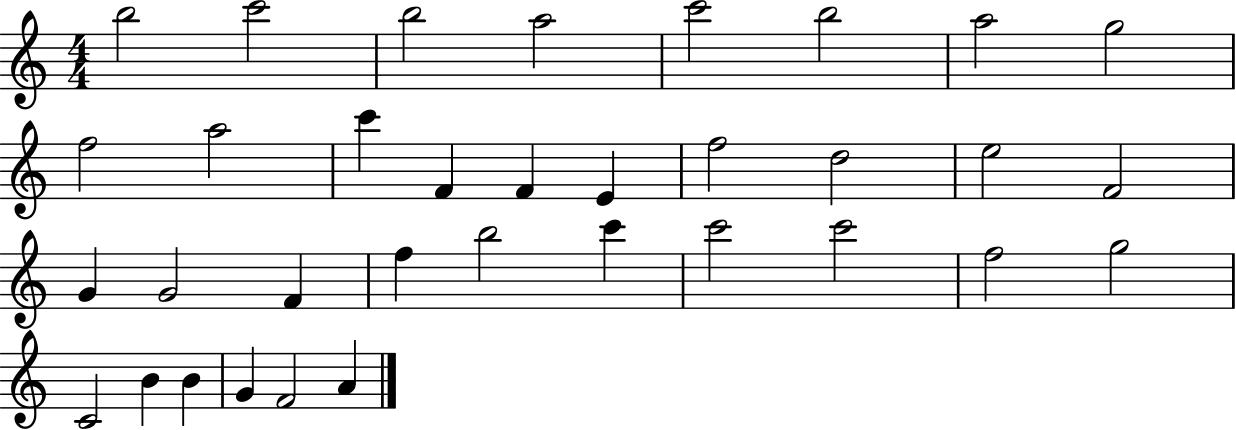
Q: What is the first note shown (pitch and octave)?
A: B5